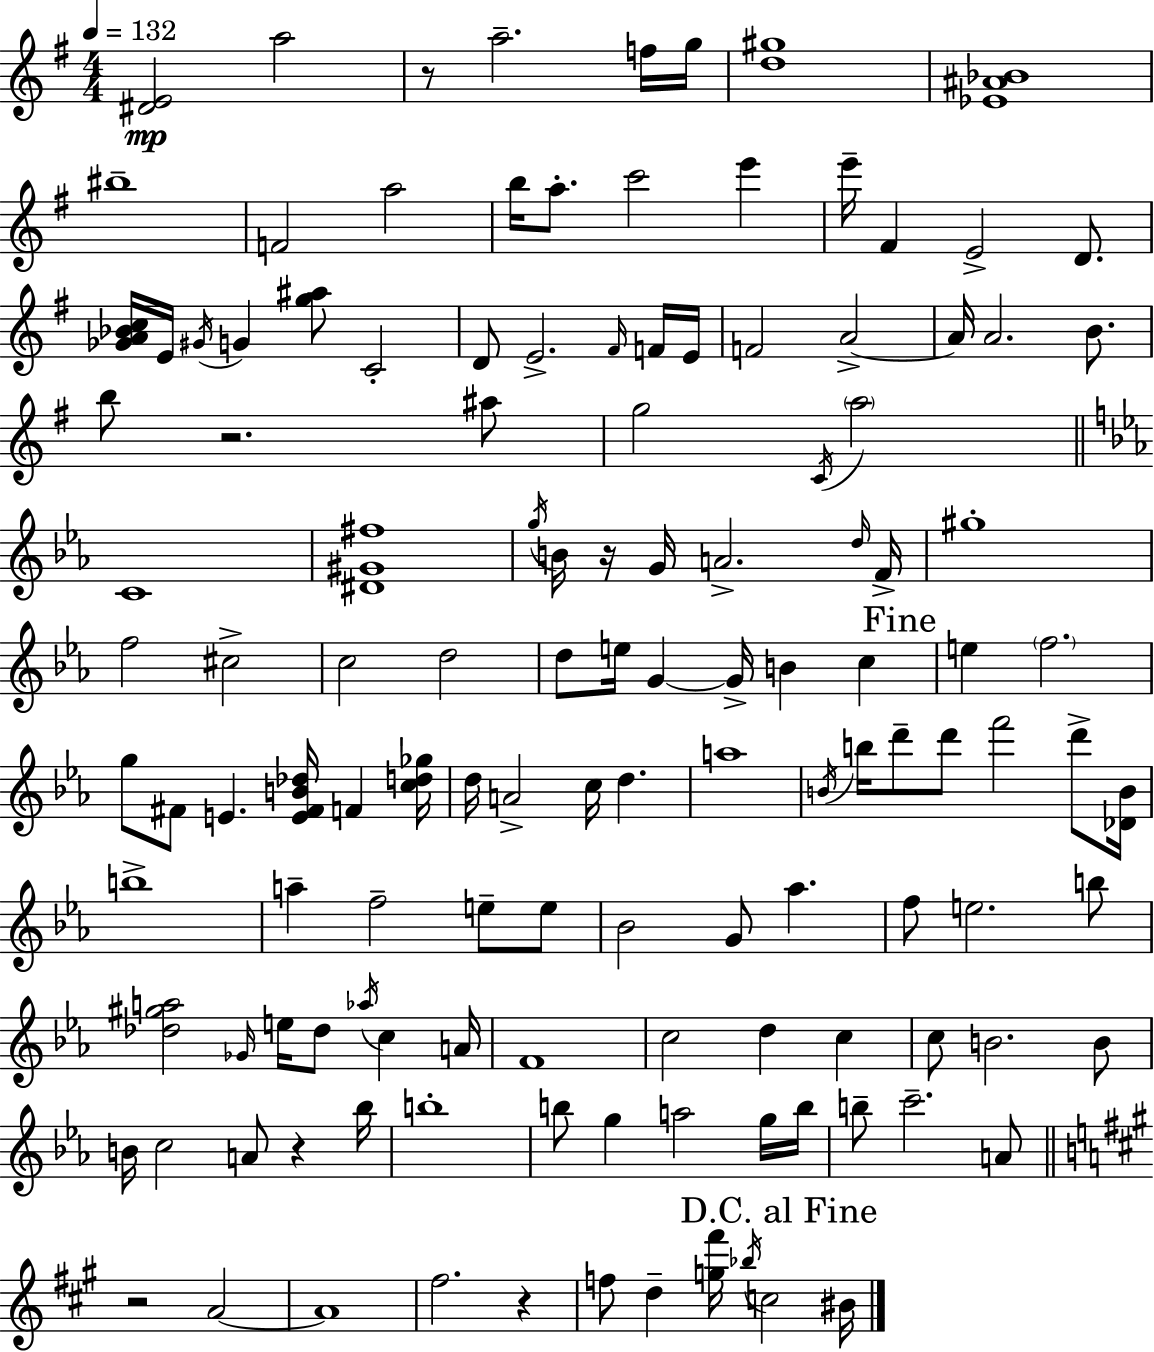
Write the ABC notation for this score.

X:1
T:
M:4/4
L:1/8
Q:1/4=132
K:G
!mp![^DE]4 a4 | z !tenuto!a6 =f/2 g/2 | [d^g]8 | [_E^A_B]8 |
!tenuto!^b8 | =F4 a4 | b/2 .a3/2 c'4 e'2 | !tenuto!e'/2 F2 !accent!E4 D3/2 |
[_GA_Bc]/2 E/2 {/^G/2} =G2 [=g^a] .C4 | D !accent!E6 {F/2} =F/2 E/2 | =F4 !accent!A4- | A/2 A6 B3/2 |
b z6 ^a | g4 {/C/2} a4 ||
K:Cm
C8 | [^D^G^f]8 | {/g/2} =B/2 z/2 G/2 !accent!=A6 {d/2} !accent!F/2 | .^g8 |
f4 !accent!^c4 | c4 d4 | d =e/2 G2- !accent!G/2 =B2 c2 "^Fine"| =e2 f6 |
g ^F =E3 [=E^F=B_d]/2 =F2 [c=d_g]/2 | d/2 !accent!=A4 c/2 d3 | =a8 | {/=B/2} =b/2 !tenuto!d' d' f'4 !accent!d' [_D=B]/2 |
!accent!=b8 | !tenuto!=a2 !tenuto!f4 !tenuto!=e =e | B4 G a3 | f =e6 =b |
[_d^g=a]4 {_G/2} =e/2 _d {/_a/2} c2 =A/2 | F8 | c4 d2 c2 | c =B6 =B |
=B/2 c4 =A z2 _b/2 | .=b8 | =b g2 =a4 g/2 =b/2 | !tenuto!=b !tenuto!c'6 =A ||
K:A
z4 A4- | A8 | f6 z2 | =f !tenuto!d2 [=g^f']/2 {/_b/2} =c4 ^B/2 "^D.C. al Fine"|]